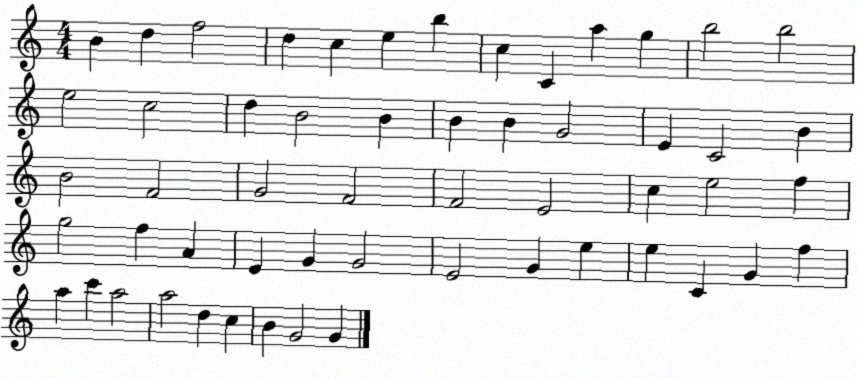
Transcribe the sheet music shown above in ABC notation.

X:1
T:
M:4/4
L:1/8
K:C
B2 d2 f4 | d2 c2 e2 b2 | c2 C2 a2 g2 | b4 b4 |
e4 c4 | d2 B4 B2 | B2 B2 G4 | E2 C4 B2 |
B4 F4 | G4 F4 | F4 E4 | c2 e4 f2 |
g4 f2 A2 | E2 G2 G4 | E4 G2 e2 | e2 C2 G2 f2 |
a2 c'2 a4 | a4 d2 c2 | B2 G4 G2 |]